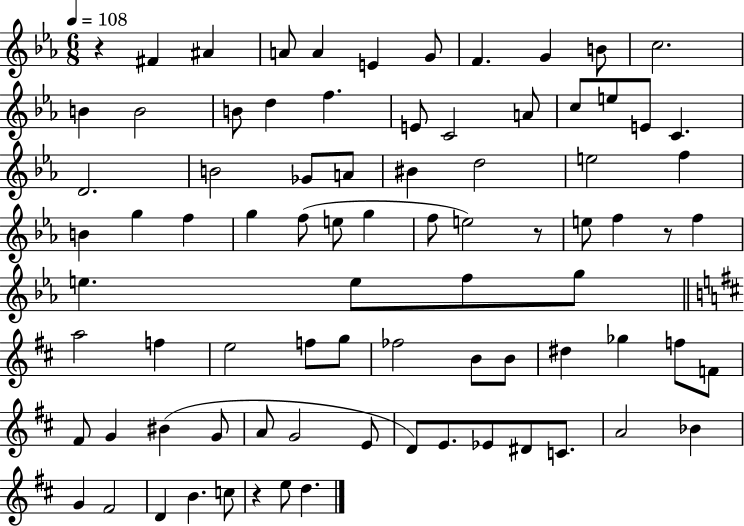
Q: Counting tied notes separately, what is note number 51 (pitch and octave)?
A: G5